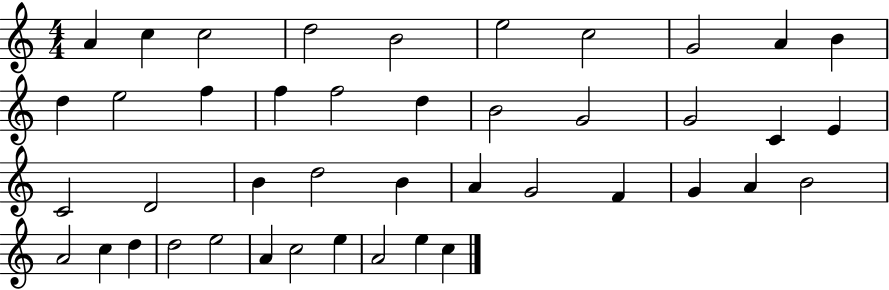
{
  \clef treble
  \numericTimeSignature
  \time 4/4
  \key c \major
  a'4 c''4 c''2 | d''2 b'2 | e''2 c''2 | g'2 a'4 b'4 | \break d''4 e''2 f''4 | f''4 f''2 d''4 | b'2 g'2 | g'2 c'4 e'4 | \break c'2 d'2 | b'4 d''2 b'4 | a'4 g'2 f'4 | g'4 a'4 b'2 | \break a'2 c''4 d''4 | d''2 e''2 | a'4 c''2 e''4 | a'2 e''4 c''4 | \break \bar "|."
}